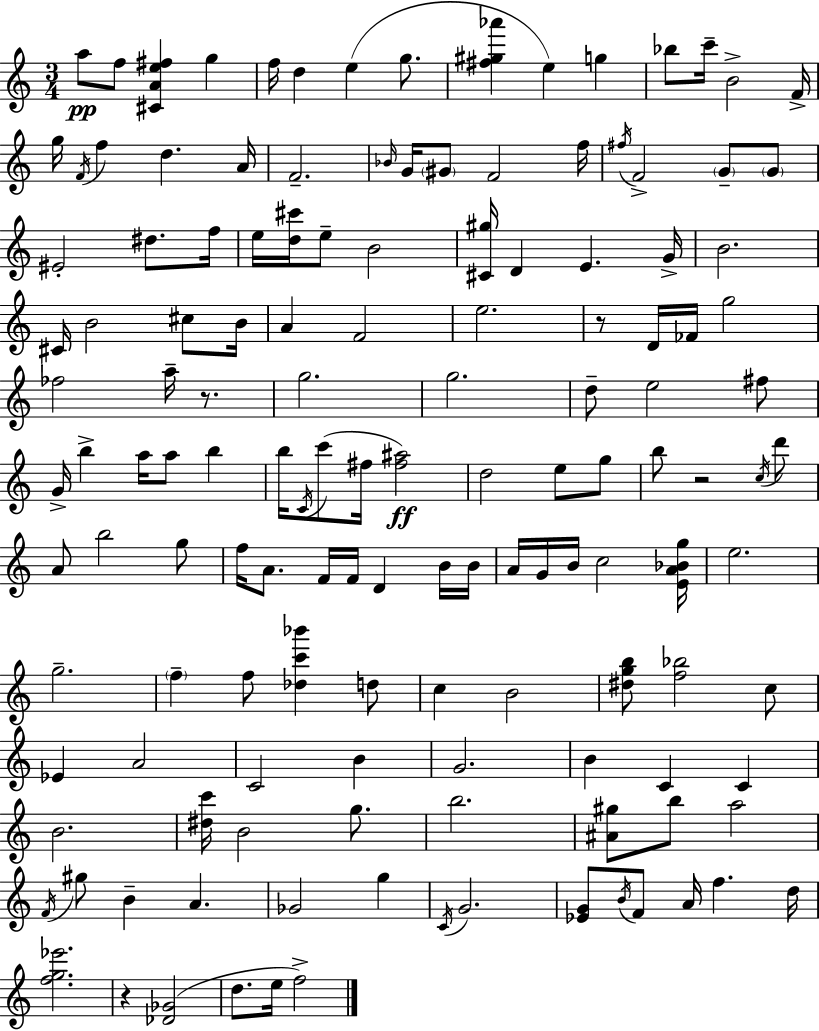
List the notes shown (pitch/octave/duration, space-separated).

A5/e F5/e [C#4,A4,E5,F#5]/q G5/q F5/s D5/q E5/q G5/e. [F#5,G#5,Ab6]/q E5/q G5/q Bb5/e C6/s B4/h F4/s G5/s {F4/s} F5/q D5/q. A4/s F4/h. {Bb4/s} G4/s G#4/e F4/h F5/s {F#5/s} F4/h G4/e G4/e E#4/h D#5/e. F5/s E5/s [D5,C#6]/s E5/e B4/h [C#4,G#5]/s D4/q E4/q. G4/s B4/h. C#4/s B4/h C#5/e B4/s A4/q F4/h E5/h. R/e D4/s Fb4/s G5/h Fb5/h A5/s R/e. G5/h. G5/h. D5/e E5/h F#5/e G4/s B5/q A5/s A5/e B5/q B5/s {C4/s} C6/e F#5/s [F#5,A#5]/h D5/h E5/e G5/e B5/e R/h {C5/s} D6/e A4/e B5/h G5/e F5/s A4/e. F4/s F4/s D4/q B4/s B4/s A4/s G4/s B4/s C5/h [E4,A4,Bb4,G5]/s E5/h. G5/h. F5/q F5/e [Db5,C6,Bb6]/q D5/e C5/q B4/h [D#5,G5,B5]/e [F5,Bb5]/h C5/e Eb4/q A4/h C4/h B4/q G4/h. B4/q C4/q C4/q B4/h. [D#5,C6]/s B4/h G5/e. B5/h. [A#4,G#5]/e B5/e A5/h {F4/s} G#5/e B4/q A4/q. Gb4/h G5/q {C4/s} G4/h. [Eb4,G4]/e {B4/s} F4/e A4/s F5/q. D5/s [F5,G5,Eb6]/h. R/q [Db4,Gb4]/h D5/e. E5/s F5/h